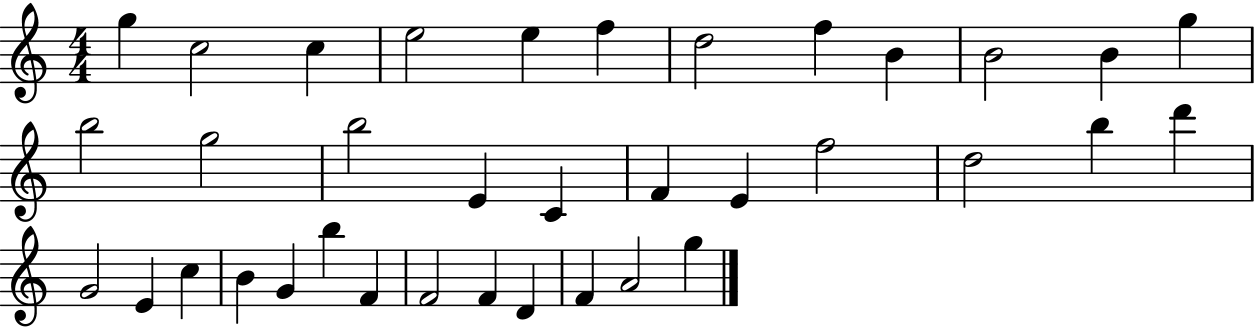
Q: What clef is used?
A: treble